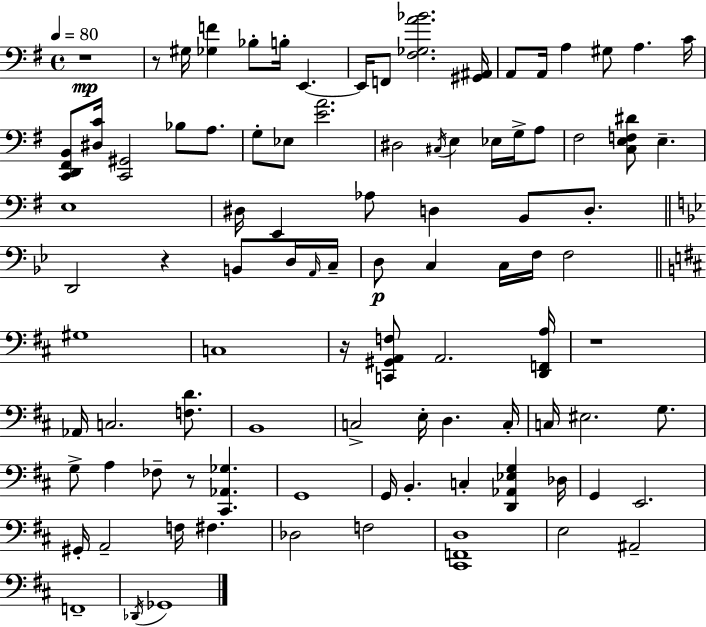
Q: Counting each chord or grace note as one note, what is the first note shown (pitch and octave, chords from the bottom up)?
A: G#3